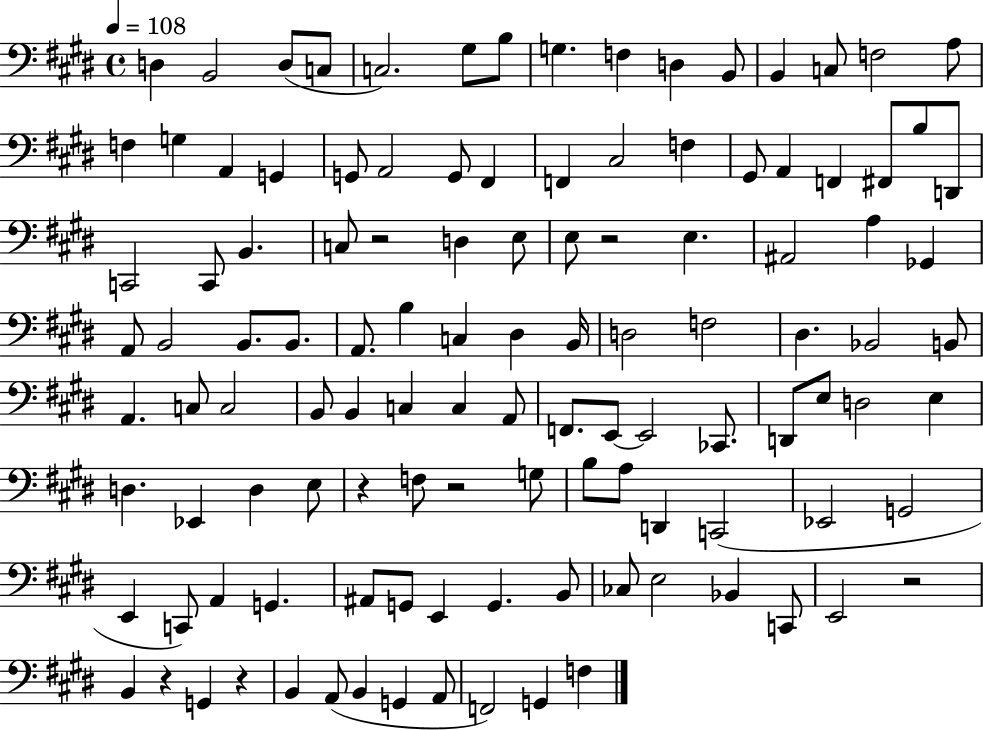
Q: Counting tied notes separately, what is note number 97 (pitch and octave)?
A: Bb2